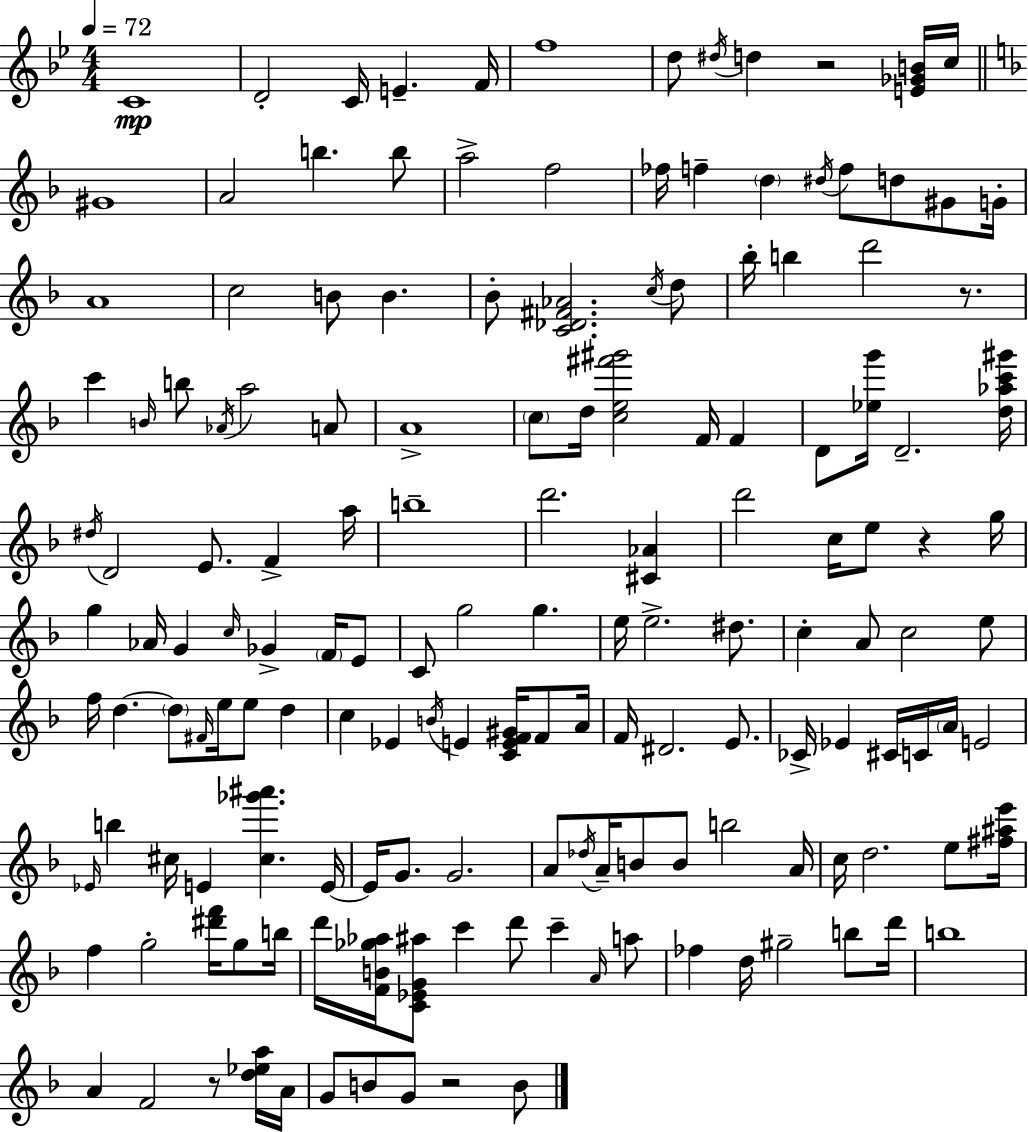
{
  \clef treble
  \numericTimeSignature
  \time 4/4
  \key bes \major
  \tempo 4 = 72
  c'1\mp | d'2-. c'16 e'4.-- f'16 | f''1 | d''8 \acciaccatura { dis''16 } d''4 r2 <e' ges' b'>16 c''16 | \break \bar "||" \break \key d \minor gis'1 | a'2 b''4. b''8 | a''2-> f''2 | fes''16 f''4-- \parenthesize d''4 \acciaccatura { dis''16 } f''8 d''8 gis'8 g'16-. | \break a'1 | c''2 b'8 b'4. | bes'8-. <c' des' fis' aes'>2. \acciaccatura { c''16 } d''8 | bes''16-. b''4 d'''2 r8. | \break c'''4 \grace { b'16 } b''8 \acciaccatura { aes'16 } a''2 a'8 | a'1-> | \parenthesize c''8 d''16 <c'' e'' fis''' gis'''>2 f'16 f'4 | d'8 <ees'' g'''>16 d'2.-- <d'' aes'' c''' gis'''>16 | \break \acciaccatura { dis''16 } d'2 e'8. f'4-> a''16 | b''1-- | d'''2. <cis' aes'>4 | d'''2 c''16 e''8 r4 g''16 | \break g''4 aes'16 g'4 \grace { c''16 } ges'4-> \parenthesize f'16 e'8 | c'8 g''2 g''4. | e''16 e''2.-> dis''8. | c''4-. a'8 c''2 e''8 | \break f''16 d''4.~ \parenthesize d''8 \grace { fis'16 } e''16 e''8 d''4 | c''4 ees'4 \acciaccatura { b'16 } e'4 <c' e' f' gis'>16 f'8 a'16 | f'16 dis'2. e'8. | ces'16-> ees'4 cis'16 c'16 \parenthesize a'16 e'2 | \break \grace { ees'16 } b''4 cis''16 e'4 <cis'' ges''' ais'''>4. e'16~ | e'16 g'8. g'2. | a'8 \acciaccatura { des''16 } a'16-- b'8 b'8 b''2 a'16 | c''16 d''2. e''8 <fis'' ais'' e'''>16 | \break f''4 g''2-. <dis''' f'''>16 g''8 b''16 | d'''16 <f' b' ges'' aes''>16 <c' ees' g' ais''>8 c'''4 d'''8 c'''4-- \grace { a'16 } a''8 | fes''4 d''16 gis''2-- b''8 d'''16 | b''1 | \break a'4 f'2 r8 <d'' ees'' a''>16 a'16 | g'8 b'8 g'8 r2 b'8 | \bar "|."
}